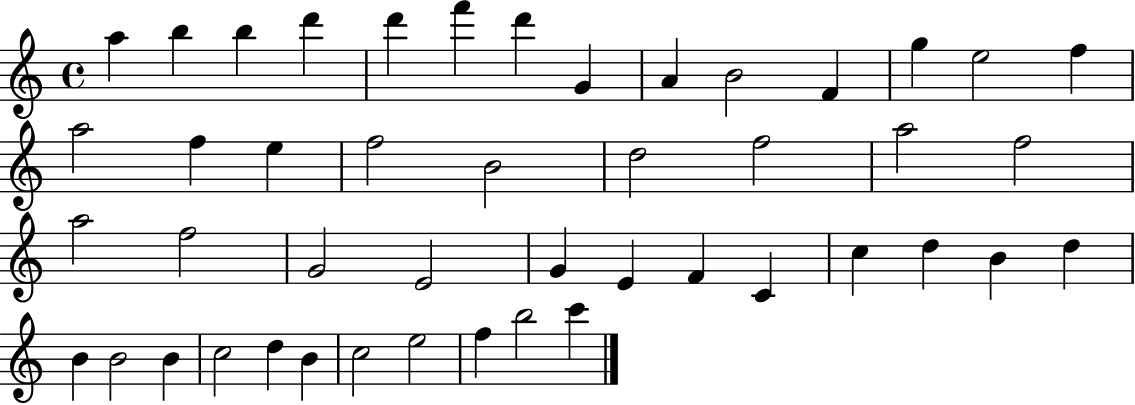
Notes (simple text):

A5/q B5/q B5/q D6/q D6/q F6/q D6/q G4/q A4/q B4/h F4/q G5/q E5/h F5/q A5/h F5/q E5/q F5/h B4/h D5/h F5/h A5/h F5/h A5/h F5/h G4/h E4/h G4/q E4/q F4/q C4/q C5/q D5/q B4/q D5/q B4/q B4/h B4/q C5/h D5/q B4/q C5/h E5/h F5/q B5/h C6/q